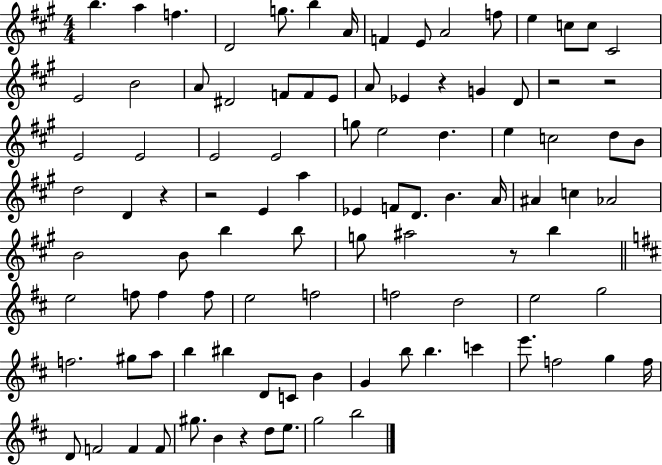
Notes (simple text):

B5/q. A5/q F5/q. D4/h G5/e. B5/q A4/s F4/q E4/e A4/h F5/e E5/q C5/e C5/e C#4/h E4/h B4/h A4/e D#4/h F4/e F4/e E4/e A4/e Eb4/q R/q G4/q D4/e R/h R/h E4/h E4/h E4/h E4/h G5/e E5/h D5/q. E5/q C5/h D5/e B4/e D5/h D4/q R/q R/h E4/q A5/q Eb4/q F4/e D4/e. B4/q. A4/s A#4/q C5/q Ab4/h B4/h B4/e B5/q B5/e G5/e A#5/h R/e B5/q E5/h F5/e F5/q F5/e E5/h F5/h F5/h D5/h E5/h G5/h F5/h. G#5/e A5/e B5/q B#5/q D4/e C4/e B4/q G4/q B5/e B5/q. C6/q E6/e. F5/h G5/q F5/s D4/e F4/h F4/q F4/e G#5/e. B4/q R/q D5/e E5/e. G5/h B5/h